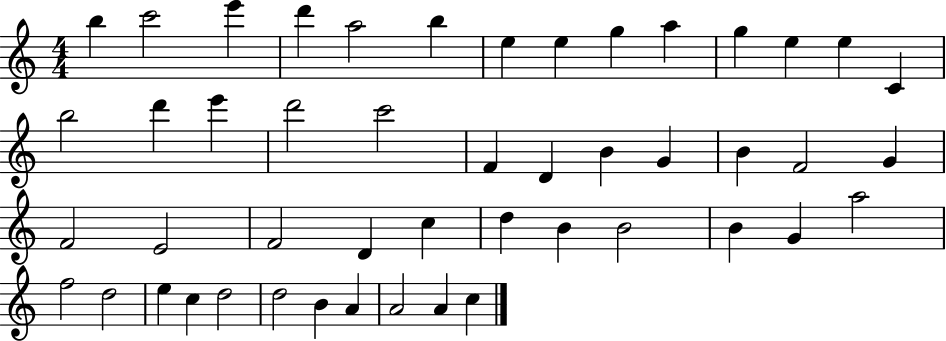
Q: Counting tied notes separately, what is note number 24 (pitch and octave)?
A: B4